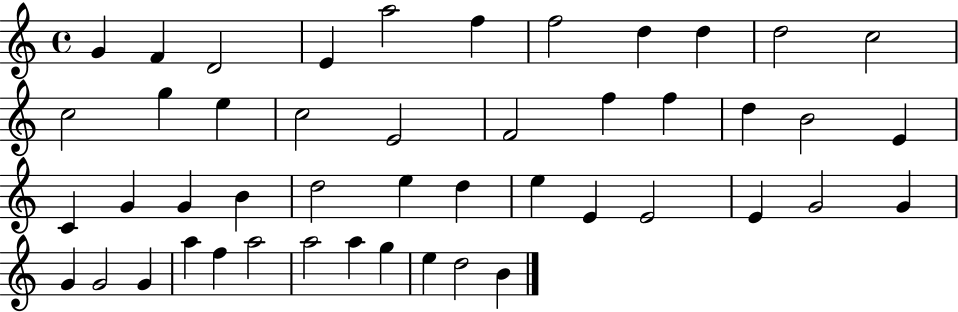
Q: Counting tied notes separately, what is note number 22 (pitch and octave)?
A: E4